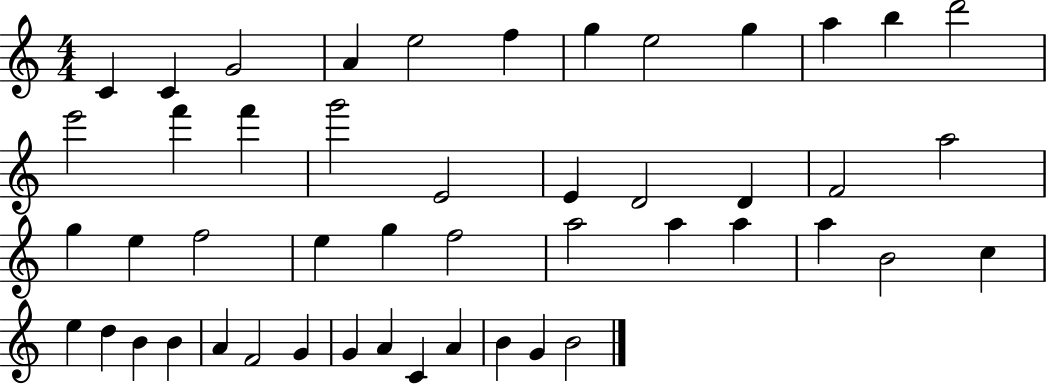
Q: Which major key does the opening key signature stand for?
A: C major